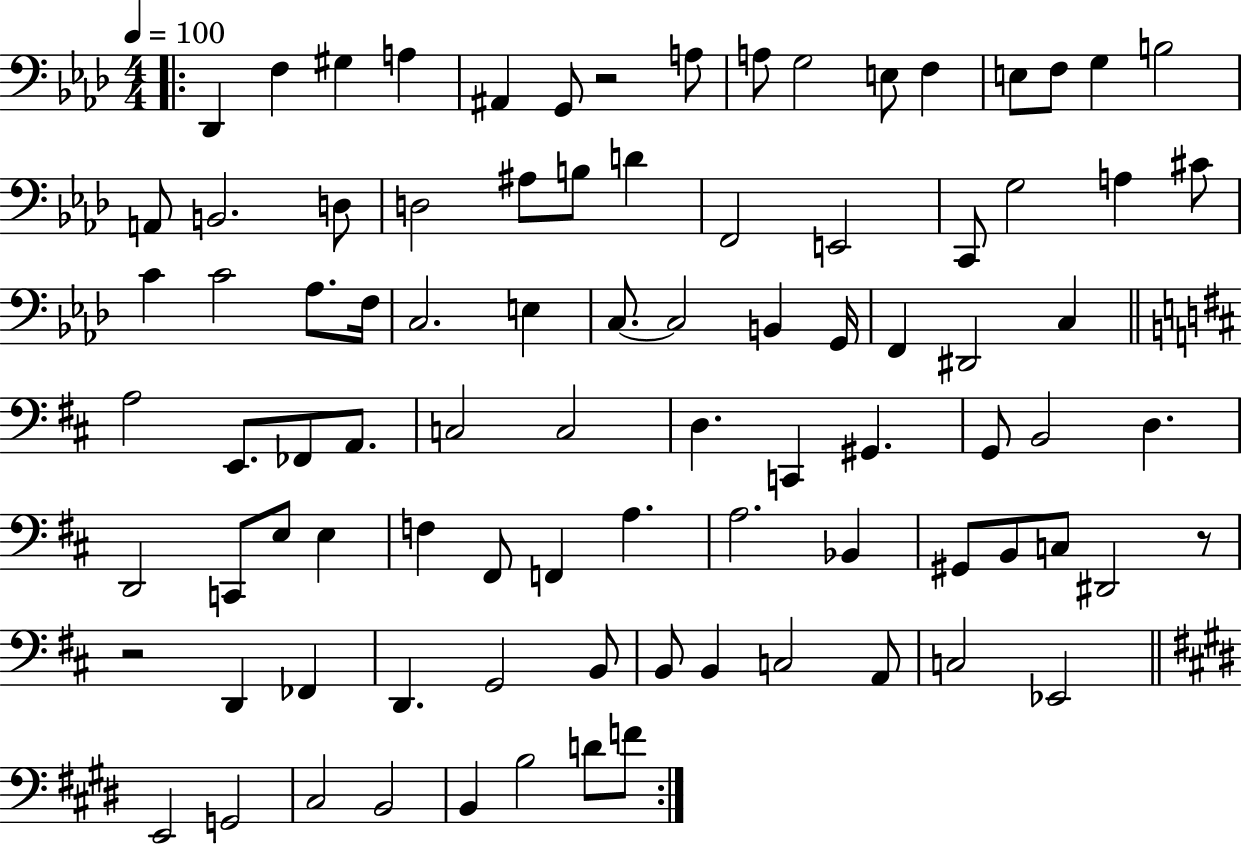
{
  \clef bass
  \numericTimeSignature
  \time 4/4
  \key aes \major
  \tempo 4 = 100
  \repeat volta 2 { \bar ".|:" des,4 f4 gis4 a4 | ais,4 g,8 r2 a8 | a8 g2 e8 f4 | e8 f8 g4 b2 | \break a,8 b,2. d8 | d2 ais8 b8 d'4 | f,2 e,2 | c,8 g2 a4 cis'8 | \break c'4 c'2 aes8. f16 | c2. e4 | c8.~ c2 b,4 g,16 | f,4 dis,2 c4 | \break \bar "||" \break \key b \minor a2 e,8. fes,8 a,8. | c2 c2 | d4. c,4 gis,4. | g,8 b,2 d4. | \break d,2 c,8 e8 e4 | f4 fis,8 f,4 a4. | a2. bes,4 | gis,8 b,8 c8 dis,2 r8 | \break r2 d,4 fes,4 | d,4. g,2 b,8 | b,8 b,4 c2 a,8 | c2 ees,2 | \break \bar "||" \break \key e \major e,2 g,2 | cis2 b,2 | b,4 b2 d'8 f'8 | }
}